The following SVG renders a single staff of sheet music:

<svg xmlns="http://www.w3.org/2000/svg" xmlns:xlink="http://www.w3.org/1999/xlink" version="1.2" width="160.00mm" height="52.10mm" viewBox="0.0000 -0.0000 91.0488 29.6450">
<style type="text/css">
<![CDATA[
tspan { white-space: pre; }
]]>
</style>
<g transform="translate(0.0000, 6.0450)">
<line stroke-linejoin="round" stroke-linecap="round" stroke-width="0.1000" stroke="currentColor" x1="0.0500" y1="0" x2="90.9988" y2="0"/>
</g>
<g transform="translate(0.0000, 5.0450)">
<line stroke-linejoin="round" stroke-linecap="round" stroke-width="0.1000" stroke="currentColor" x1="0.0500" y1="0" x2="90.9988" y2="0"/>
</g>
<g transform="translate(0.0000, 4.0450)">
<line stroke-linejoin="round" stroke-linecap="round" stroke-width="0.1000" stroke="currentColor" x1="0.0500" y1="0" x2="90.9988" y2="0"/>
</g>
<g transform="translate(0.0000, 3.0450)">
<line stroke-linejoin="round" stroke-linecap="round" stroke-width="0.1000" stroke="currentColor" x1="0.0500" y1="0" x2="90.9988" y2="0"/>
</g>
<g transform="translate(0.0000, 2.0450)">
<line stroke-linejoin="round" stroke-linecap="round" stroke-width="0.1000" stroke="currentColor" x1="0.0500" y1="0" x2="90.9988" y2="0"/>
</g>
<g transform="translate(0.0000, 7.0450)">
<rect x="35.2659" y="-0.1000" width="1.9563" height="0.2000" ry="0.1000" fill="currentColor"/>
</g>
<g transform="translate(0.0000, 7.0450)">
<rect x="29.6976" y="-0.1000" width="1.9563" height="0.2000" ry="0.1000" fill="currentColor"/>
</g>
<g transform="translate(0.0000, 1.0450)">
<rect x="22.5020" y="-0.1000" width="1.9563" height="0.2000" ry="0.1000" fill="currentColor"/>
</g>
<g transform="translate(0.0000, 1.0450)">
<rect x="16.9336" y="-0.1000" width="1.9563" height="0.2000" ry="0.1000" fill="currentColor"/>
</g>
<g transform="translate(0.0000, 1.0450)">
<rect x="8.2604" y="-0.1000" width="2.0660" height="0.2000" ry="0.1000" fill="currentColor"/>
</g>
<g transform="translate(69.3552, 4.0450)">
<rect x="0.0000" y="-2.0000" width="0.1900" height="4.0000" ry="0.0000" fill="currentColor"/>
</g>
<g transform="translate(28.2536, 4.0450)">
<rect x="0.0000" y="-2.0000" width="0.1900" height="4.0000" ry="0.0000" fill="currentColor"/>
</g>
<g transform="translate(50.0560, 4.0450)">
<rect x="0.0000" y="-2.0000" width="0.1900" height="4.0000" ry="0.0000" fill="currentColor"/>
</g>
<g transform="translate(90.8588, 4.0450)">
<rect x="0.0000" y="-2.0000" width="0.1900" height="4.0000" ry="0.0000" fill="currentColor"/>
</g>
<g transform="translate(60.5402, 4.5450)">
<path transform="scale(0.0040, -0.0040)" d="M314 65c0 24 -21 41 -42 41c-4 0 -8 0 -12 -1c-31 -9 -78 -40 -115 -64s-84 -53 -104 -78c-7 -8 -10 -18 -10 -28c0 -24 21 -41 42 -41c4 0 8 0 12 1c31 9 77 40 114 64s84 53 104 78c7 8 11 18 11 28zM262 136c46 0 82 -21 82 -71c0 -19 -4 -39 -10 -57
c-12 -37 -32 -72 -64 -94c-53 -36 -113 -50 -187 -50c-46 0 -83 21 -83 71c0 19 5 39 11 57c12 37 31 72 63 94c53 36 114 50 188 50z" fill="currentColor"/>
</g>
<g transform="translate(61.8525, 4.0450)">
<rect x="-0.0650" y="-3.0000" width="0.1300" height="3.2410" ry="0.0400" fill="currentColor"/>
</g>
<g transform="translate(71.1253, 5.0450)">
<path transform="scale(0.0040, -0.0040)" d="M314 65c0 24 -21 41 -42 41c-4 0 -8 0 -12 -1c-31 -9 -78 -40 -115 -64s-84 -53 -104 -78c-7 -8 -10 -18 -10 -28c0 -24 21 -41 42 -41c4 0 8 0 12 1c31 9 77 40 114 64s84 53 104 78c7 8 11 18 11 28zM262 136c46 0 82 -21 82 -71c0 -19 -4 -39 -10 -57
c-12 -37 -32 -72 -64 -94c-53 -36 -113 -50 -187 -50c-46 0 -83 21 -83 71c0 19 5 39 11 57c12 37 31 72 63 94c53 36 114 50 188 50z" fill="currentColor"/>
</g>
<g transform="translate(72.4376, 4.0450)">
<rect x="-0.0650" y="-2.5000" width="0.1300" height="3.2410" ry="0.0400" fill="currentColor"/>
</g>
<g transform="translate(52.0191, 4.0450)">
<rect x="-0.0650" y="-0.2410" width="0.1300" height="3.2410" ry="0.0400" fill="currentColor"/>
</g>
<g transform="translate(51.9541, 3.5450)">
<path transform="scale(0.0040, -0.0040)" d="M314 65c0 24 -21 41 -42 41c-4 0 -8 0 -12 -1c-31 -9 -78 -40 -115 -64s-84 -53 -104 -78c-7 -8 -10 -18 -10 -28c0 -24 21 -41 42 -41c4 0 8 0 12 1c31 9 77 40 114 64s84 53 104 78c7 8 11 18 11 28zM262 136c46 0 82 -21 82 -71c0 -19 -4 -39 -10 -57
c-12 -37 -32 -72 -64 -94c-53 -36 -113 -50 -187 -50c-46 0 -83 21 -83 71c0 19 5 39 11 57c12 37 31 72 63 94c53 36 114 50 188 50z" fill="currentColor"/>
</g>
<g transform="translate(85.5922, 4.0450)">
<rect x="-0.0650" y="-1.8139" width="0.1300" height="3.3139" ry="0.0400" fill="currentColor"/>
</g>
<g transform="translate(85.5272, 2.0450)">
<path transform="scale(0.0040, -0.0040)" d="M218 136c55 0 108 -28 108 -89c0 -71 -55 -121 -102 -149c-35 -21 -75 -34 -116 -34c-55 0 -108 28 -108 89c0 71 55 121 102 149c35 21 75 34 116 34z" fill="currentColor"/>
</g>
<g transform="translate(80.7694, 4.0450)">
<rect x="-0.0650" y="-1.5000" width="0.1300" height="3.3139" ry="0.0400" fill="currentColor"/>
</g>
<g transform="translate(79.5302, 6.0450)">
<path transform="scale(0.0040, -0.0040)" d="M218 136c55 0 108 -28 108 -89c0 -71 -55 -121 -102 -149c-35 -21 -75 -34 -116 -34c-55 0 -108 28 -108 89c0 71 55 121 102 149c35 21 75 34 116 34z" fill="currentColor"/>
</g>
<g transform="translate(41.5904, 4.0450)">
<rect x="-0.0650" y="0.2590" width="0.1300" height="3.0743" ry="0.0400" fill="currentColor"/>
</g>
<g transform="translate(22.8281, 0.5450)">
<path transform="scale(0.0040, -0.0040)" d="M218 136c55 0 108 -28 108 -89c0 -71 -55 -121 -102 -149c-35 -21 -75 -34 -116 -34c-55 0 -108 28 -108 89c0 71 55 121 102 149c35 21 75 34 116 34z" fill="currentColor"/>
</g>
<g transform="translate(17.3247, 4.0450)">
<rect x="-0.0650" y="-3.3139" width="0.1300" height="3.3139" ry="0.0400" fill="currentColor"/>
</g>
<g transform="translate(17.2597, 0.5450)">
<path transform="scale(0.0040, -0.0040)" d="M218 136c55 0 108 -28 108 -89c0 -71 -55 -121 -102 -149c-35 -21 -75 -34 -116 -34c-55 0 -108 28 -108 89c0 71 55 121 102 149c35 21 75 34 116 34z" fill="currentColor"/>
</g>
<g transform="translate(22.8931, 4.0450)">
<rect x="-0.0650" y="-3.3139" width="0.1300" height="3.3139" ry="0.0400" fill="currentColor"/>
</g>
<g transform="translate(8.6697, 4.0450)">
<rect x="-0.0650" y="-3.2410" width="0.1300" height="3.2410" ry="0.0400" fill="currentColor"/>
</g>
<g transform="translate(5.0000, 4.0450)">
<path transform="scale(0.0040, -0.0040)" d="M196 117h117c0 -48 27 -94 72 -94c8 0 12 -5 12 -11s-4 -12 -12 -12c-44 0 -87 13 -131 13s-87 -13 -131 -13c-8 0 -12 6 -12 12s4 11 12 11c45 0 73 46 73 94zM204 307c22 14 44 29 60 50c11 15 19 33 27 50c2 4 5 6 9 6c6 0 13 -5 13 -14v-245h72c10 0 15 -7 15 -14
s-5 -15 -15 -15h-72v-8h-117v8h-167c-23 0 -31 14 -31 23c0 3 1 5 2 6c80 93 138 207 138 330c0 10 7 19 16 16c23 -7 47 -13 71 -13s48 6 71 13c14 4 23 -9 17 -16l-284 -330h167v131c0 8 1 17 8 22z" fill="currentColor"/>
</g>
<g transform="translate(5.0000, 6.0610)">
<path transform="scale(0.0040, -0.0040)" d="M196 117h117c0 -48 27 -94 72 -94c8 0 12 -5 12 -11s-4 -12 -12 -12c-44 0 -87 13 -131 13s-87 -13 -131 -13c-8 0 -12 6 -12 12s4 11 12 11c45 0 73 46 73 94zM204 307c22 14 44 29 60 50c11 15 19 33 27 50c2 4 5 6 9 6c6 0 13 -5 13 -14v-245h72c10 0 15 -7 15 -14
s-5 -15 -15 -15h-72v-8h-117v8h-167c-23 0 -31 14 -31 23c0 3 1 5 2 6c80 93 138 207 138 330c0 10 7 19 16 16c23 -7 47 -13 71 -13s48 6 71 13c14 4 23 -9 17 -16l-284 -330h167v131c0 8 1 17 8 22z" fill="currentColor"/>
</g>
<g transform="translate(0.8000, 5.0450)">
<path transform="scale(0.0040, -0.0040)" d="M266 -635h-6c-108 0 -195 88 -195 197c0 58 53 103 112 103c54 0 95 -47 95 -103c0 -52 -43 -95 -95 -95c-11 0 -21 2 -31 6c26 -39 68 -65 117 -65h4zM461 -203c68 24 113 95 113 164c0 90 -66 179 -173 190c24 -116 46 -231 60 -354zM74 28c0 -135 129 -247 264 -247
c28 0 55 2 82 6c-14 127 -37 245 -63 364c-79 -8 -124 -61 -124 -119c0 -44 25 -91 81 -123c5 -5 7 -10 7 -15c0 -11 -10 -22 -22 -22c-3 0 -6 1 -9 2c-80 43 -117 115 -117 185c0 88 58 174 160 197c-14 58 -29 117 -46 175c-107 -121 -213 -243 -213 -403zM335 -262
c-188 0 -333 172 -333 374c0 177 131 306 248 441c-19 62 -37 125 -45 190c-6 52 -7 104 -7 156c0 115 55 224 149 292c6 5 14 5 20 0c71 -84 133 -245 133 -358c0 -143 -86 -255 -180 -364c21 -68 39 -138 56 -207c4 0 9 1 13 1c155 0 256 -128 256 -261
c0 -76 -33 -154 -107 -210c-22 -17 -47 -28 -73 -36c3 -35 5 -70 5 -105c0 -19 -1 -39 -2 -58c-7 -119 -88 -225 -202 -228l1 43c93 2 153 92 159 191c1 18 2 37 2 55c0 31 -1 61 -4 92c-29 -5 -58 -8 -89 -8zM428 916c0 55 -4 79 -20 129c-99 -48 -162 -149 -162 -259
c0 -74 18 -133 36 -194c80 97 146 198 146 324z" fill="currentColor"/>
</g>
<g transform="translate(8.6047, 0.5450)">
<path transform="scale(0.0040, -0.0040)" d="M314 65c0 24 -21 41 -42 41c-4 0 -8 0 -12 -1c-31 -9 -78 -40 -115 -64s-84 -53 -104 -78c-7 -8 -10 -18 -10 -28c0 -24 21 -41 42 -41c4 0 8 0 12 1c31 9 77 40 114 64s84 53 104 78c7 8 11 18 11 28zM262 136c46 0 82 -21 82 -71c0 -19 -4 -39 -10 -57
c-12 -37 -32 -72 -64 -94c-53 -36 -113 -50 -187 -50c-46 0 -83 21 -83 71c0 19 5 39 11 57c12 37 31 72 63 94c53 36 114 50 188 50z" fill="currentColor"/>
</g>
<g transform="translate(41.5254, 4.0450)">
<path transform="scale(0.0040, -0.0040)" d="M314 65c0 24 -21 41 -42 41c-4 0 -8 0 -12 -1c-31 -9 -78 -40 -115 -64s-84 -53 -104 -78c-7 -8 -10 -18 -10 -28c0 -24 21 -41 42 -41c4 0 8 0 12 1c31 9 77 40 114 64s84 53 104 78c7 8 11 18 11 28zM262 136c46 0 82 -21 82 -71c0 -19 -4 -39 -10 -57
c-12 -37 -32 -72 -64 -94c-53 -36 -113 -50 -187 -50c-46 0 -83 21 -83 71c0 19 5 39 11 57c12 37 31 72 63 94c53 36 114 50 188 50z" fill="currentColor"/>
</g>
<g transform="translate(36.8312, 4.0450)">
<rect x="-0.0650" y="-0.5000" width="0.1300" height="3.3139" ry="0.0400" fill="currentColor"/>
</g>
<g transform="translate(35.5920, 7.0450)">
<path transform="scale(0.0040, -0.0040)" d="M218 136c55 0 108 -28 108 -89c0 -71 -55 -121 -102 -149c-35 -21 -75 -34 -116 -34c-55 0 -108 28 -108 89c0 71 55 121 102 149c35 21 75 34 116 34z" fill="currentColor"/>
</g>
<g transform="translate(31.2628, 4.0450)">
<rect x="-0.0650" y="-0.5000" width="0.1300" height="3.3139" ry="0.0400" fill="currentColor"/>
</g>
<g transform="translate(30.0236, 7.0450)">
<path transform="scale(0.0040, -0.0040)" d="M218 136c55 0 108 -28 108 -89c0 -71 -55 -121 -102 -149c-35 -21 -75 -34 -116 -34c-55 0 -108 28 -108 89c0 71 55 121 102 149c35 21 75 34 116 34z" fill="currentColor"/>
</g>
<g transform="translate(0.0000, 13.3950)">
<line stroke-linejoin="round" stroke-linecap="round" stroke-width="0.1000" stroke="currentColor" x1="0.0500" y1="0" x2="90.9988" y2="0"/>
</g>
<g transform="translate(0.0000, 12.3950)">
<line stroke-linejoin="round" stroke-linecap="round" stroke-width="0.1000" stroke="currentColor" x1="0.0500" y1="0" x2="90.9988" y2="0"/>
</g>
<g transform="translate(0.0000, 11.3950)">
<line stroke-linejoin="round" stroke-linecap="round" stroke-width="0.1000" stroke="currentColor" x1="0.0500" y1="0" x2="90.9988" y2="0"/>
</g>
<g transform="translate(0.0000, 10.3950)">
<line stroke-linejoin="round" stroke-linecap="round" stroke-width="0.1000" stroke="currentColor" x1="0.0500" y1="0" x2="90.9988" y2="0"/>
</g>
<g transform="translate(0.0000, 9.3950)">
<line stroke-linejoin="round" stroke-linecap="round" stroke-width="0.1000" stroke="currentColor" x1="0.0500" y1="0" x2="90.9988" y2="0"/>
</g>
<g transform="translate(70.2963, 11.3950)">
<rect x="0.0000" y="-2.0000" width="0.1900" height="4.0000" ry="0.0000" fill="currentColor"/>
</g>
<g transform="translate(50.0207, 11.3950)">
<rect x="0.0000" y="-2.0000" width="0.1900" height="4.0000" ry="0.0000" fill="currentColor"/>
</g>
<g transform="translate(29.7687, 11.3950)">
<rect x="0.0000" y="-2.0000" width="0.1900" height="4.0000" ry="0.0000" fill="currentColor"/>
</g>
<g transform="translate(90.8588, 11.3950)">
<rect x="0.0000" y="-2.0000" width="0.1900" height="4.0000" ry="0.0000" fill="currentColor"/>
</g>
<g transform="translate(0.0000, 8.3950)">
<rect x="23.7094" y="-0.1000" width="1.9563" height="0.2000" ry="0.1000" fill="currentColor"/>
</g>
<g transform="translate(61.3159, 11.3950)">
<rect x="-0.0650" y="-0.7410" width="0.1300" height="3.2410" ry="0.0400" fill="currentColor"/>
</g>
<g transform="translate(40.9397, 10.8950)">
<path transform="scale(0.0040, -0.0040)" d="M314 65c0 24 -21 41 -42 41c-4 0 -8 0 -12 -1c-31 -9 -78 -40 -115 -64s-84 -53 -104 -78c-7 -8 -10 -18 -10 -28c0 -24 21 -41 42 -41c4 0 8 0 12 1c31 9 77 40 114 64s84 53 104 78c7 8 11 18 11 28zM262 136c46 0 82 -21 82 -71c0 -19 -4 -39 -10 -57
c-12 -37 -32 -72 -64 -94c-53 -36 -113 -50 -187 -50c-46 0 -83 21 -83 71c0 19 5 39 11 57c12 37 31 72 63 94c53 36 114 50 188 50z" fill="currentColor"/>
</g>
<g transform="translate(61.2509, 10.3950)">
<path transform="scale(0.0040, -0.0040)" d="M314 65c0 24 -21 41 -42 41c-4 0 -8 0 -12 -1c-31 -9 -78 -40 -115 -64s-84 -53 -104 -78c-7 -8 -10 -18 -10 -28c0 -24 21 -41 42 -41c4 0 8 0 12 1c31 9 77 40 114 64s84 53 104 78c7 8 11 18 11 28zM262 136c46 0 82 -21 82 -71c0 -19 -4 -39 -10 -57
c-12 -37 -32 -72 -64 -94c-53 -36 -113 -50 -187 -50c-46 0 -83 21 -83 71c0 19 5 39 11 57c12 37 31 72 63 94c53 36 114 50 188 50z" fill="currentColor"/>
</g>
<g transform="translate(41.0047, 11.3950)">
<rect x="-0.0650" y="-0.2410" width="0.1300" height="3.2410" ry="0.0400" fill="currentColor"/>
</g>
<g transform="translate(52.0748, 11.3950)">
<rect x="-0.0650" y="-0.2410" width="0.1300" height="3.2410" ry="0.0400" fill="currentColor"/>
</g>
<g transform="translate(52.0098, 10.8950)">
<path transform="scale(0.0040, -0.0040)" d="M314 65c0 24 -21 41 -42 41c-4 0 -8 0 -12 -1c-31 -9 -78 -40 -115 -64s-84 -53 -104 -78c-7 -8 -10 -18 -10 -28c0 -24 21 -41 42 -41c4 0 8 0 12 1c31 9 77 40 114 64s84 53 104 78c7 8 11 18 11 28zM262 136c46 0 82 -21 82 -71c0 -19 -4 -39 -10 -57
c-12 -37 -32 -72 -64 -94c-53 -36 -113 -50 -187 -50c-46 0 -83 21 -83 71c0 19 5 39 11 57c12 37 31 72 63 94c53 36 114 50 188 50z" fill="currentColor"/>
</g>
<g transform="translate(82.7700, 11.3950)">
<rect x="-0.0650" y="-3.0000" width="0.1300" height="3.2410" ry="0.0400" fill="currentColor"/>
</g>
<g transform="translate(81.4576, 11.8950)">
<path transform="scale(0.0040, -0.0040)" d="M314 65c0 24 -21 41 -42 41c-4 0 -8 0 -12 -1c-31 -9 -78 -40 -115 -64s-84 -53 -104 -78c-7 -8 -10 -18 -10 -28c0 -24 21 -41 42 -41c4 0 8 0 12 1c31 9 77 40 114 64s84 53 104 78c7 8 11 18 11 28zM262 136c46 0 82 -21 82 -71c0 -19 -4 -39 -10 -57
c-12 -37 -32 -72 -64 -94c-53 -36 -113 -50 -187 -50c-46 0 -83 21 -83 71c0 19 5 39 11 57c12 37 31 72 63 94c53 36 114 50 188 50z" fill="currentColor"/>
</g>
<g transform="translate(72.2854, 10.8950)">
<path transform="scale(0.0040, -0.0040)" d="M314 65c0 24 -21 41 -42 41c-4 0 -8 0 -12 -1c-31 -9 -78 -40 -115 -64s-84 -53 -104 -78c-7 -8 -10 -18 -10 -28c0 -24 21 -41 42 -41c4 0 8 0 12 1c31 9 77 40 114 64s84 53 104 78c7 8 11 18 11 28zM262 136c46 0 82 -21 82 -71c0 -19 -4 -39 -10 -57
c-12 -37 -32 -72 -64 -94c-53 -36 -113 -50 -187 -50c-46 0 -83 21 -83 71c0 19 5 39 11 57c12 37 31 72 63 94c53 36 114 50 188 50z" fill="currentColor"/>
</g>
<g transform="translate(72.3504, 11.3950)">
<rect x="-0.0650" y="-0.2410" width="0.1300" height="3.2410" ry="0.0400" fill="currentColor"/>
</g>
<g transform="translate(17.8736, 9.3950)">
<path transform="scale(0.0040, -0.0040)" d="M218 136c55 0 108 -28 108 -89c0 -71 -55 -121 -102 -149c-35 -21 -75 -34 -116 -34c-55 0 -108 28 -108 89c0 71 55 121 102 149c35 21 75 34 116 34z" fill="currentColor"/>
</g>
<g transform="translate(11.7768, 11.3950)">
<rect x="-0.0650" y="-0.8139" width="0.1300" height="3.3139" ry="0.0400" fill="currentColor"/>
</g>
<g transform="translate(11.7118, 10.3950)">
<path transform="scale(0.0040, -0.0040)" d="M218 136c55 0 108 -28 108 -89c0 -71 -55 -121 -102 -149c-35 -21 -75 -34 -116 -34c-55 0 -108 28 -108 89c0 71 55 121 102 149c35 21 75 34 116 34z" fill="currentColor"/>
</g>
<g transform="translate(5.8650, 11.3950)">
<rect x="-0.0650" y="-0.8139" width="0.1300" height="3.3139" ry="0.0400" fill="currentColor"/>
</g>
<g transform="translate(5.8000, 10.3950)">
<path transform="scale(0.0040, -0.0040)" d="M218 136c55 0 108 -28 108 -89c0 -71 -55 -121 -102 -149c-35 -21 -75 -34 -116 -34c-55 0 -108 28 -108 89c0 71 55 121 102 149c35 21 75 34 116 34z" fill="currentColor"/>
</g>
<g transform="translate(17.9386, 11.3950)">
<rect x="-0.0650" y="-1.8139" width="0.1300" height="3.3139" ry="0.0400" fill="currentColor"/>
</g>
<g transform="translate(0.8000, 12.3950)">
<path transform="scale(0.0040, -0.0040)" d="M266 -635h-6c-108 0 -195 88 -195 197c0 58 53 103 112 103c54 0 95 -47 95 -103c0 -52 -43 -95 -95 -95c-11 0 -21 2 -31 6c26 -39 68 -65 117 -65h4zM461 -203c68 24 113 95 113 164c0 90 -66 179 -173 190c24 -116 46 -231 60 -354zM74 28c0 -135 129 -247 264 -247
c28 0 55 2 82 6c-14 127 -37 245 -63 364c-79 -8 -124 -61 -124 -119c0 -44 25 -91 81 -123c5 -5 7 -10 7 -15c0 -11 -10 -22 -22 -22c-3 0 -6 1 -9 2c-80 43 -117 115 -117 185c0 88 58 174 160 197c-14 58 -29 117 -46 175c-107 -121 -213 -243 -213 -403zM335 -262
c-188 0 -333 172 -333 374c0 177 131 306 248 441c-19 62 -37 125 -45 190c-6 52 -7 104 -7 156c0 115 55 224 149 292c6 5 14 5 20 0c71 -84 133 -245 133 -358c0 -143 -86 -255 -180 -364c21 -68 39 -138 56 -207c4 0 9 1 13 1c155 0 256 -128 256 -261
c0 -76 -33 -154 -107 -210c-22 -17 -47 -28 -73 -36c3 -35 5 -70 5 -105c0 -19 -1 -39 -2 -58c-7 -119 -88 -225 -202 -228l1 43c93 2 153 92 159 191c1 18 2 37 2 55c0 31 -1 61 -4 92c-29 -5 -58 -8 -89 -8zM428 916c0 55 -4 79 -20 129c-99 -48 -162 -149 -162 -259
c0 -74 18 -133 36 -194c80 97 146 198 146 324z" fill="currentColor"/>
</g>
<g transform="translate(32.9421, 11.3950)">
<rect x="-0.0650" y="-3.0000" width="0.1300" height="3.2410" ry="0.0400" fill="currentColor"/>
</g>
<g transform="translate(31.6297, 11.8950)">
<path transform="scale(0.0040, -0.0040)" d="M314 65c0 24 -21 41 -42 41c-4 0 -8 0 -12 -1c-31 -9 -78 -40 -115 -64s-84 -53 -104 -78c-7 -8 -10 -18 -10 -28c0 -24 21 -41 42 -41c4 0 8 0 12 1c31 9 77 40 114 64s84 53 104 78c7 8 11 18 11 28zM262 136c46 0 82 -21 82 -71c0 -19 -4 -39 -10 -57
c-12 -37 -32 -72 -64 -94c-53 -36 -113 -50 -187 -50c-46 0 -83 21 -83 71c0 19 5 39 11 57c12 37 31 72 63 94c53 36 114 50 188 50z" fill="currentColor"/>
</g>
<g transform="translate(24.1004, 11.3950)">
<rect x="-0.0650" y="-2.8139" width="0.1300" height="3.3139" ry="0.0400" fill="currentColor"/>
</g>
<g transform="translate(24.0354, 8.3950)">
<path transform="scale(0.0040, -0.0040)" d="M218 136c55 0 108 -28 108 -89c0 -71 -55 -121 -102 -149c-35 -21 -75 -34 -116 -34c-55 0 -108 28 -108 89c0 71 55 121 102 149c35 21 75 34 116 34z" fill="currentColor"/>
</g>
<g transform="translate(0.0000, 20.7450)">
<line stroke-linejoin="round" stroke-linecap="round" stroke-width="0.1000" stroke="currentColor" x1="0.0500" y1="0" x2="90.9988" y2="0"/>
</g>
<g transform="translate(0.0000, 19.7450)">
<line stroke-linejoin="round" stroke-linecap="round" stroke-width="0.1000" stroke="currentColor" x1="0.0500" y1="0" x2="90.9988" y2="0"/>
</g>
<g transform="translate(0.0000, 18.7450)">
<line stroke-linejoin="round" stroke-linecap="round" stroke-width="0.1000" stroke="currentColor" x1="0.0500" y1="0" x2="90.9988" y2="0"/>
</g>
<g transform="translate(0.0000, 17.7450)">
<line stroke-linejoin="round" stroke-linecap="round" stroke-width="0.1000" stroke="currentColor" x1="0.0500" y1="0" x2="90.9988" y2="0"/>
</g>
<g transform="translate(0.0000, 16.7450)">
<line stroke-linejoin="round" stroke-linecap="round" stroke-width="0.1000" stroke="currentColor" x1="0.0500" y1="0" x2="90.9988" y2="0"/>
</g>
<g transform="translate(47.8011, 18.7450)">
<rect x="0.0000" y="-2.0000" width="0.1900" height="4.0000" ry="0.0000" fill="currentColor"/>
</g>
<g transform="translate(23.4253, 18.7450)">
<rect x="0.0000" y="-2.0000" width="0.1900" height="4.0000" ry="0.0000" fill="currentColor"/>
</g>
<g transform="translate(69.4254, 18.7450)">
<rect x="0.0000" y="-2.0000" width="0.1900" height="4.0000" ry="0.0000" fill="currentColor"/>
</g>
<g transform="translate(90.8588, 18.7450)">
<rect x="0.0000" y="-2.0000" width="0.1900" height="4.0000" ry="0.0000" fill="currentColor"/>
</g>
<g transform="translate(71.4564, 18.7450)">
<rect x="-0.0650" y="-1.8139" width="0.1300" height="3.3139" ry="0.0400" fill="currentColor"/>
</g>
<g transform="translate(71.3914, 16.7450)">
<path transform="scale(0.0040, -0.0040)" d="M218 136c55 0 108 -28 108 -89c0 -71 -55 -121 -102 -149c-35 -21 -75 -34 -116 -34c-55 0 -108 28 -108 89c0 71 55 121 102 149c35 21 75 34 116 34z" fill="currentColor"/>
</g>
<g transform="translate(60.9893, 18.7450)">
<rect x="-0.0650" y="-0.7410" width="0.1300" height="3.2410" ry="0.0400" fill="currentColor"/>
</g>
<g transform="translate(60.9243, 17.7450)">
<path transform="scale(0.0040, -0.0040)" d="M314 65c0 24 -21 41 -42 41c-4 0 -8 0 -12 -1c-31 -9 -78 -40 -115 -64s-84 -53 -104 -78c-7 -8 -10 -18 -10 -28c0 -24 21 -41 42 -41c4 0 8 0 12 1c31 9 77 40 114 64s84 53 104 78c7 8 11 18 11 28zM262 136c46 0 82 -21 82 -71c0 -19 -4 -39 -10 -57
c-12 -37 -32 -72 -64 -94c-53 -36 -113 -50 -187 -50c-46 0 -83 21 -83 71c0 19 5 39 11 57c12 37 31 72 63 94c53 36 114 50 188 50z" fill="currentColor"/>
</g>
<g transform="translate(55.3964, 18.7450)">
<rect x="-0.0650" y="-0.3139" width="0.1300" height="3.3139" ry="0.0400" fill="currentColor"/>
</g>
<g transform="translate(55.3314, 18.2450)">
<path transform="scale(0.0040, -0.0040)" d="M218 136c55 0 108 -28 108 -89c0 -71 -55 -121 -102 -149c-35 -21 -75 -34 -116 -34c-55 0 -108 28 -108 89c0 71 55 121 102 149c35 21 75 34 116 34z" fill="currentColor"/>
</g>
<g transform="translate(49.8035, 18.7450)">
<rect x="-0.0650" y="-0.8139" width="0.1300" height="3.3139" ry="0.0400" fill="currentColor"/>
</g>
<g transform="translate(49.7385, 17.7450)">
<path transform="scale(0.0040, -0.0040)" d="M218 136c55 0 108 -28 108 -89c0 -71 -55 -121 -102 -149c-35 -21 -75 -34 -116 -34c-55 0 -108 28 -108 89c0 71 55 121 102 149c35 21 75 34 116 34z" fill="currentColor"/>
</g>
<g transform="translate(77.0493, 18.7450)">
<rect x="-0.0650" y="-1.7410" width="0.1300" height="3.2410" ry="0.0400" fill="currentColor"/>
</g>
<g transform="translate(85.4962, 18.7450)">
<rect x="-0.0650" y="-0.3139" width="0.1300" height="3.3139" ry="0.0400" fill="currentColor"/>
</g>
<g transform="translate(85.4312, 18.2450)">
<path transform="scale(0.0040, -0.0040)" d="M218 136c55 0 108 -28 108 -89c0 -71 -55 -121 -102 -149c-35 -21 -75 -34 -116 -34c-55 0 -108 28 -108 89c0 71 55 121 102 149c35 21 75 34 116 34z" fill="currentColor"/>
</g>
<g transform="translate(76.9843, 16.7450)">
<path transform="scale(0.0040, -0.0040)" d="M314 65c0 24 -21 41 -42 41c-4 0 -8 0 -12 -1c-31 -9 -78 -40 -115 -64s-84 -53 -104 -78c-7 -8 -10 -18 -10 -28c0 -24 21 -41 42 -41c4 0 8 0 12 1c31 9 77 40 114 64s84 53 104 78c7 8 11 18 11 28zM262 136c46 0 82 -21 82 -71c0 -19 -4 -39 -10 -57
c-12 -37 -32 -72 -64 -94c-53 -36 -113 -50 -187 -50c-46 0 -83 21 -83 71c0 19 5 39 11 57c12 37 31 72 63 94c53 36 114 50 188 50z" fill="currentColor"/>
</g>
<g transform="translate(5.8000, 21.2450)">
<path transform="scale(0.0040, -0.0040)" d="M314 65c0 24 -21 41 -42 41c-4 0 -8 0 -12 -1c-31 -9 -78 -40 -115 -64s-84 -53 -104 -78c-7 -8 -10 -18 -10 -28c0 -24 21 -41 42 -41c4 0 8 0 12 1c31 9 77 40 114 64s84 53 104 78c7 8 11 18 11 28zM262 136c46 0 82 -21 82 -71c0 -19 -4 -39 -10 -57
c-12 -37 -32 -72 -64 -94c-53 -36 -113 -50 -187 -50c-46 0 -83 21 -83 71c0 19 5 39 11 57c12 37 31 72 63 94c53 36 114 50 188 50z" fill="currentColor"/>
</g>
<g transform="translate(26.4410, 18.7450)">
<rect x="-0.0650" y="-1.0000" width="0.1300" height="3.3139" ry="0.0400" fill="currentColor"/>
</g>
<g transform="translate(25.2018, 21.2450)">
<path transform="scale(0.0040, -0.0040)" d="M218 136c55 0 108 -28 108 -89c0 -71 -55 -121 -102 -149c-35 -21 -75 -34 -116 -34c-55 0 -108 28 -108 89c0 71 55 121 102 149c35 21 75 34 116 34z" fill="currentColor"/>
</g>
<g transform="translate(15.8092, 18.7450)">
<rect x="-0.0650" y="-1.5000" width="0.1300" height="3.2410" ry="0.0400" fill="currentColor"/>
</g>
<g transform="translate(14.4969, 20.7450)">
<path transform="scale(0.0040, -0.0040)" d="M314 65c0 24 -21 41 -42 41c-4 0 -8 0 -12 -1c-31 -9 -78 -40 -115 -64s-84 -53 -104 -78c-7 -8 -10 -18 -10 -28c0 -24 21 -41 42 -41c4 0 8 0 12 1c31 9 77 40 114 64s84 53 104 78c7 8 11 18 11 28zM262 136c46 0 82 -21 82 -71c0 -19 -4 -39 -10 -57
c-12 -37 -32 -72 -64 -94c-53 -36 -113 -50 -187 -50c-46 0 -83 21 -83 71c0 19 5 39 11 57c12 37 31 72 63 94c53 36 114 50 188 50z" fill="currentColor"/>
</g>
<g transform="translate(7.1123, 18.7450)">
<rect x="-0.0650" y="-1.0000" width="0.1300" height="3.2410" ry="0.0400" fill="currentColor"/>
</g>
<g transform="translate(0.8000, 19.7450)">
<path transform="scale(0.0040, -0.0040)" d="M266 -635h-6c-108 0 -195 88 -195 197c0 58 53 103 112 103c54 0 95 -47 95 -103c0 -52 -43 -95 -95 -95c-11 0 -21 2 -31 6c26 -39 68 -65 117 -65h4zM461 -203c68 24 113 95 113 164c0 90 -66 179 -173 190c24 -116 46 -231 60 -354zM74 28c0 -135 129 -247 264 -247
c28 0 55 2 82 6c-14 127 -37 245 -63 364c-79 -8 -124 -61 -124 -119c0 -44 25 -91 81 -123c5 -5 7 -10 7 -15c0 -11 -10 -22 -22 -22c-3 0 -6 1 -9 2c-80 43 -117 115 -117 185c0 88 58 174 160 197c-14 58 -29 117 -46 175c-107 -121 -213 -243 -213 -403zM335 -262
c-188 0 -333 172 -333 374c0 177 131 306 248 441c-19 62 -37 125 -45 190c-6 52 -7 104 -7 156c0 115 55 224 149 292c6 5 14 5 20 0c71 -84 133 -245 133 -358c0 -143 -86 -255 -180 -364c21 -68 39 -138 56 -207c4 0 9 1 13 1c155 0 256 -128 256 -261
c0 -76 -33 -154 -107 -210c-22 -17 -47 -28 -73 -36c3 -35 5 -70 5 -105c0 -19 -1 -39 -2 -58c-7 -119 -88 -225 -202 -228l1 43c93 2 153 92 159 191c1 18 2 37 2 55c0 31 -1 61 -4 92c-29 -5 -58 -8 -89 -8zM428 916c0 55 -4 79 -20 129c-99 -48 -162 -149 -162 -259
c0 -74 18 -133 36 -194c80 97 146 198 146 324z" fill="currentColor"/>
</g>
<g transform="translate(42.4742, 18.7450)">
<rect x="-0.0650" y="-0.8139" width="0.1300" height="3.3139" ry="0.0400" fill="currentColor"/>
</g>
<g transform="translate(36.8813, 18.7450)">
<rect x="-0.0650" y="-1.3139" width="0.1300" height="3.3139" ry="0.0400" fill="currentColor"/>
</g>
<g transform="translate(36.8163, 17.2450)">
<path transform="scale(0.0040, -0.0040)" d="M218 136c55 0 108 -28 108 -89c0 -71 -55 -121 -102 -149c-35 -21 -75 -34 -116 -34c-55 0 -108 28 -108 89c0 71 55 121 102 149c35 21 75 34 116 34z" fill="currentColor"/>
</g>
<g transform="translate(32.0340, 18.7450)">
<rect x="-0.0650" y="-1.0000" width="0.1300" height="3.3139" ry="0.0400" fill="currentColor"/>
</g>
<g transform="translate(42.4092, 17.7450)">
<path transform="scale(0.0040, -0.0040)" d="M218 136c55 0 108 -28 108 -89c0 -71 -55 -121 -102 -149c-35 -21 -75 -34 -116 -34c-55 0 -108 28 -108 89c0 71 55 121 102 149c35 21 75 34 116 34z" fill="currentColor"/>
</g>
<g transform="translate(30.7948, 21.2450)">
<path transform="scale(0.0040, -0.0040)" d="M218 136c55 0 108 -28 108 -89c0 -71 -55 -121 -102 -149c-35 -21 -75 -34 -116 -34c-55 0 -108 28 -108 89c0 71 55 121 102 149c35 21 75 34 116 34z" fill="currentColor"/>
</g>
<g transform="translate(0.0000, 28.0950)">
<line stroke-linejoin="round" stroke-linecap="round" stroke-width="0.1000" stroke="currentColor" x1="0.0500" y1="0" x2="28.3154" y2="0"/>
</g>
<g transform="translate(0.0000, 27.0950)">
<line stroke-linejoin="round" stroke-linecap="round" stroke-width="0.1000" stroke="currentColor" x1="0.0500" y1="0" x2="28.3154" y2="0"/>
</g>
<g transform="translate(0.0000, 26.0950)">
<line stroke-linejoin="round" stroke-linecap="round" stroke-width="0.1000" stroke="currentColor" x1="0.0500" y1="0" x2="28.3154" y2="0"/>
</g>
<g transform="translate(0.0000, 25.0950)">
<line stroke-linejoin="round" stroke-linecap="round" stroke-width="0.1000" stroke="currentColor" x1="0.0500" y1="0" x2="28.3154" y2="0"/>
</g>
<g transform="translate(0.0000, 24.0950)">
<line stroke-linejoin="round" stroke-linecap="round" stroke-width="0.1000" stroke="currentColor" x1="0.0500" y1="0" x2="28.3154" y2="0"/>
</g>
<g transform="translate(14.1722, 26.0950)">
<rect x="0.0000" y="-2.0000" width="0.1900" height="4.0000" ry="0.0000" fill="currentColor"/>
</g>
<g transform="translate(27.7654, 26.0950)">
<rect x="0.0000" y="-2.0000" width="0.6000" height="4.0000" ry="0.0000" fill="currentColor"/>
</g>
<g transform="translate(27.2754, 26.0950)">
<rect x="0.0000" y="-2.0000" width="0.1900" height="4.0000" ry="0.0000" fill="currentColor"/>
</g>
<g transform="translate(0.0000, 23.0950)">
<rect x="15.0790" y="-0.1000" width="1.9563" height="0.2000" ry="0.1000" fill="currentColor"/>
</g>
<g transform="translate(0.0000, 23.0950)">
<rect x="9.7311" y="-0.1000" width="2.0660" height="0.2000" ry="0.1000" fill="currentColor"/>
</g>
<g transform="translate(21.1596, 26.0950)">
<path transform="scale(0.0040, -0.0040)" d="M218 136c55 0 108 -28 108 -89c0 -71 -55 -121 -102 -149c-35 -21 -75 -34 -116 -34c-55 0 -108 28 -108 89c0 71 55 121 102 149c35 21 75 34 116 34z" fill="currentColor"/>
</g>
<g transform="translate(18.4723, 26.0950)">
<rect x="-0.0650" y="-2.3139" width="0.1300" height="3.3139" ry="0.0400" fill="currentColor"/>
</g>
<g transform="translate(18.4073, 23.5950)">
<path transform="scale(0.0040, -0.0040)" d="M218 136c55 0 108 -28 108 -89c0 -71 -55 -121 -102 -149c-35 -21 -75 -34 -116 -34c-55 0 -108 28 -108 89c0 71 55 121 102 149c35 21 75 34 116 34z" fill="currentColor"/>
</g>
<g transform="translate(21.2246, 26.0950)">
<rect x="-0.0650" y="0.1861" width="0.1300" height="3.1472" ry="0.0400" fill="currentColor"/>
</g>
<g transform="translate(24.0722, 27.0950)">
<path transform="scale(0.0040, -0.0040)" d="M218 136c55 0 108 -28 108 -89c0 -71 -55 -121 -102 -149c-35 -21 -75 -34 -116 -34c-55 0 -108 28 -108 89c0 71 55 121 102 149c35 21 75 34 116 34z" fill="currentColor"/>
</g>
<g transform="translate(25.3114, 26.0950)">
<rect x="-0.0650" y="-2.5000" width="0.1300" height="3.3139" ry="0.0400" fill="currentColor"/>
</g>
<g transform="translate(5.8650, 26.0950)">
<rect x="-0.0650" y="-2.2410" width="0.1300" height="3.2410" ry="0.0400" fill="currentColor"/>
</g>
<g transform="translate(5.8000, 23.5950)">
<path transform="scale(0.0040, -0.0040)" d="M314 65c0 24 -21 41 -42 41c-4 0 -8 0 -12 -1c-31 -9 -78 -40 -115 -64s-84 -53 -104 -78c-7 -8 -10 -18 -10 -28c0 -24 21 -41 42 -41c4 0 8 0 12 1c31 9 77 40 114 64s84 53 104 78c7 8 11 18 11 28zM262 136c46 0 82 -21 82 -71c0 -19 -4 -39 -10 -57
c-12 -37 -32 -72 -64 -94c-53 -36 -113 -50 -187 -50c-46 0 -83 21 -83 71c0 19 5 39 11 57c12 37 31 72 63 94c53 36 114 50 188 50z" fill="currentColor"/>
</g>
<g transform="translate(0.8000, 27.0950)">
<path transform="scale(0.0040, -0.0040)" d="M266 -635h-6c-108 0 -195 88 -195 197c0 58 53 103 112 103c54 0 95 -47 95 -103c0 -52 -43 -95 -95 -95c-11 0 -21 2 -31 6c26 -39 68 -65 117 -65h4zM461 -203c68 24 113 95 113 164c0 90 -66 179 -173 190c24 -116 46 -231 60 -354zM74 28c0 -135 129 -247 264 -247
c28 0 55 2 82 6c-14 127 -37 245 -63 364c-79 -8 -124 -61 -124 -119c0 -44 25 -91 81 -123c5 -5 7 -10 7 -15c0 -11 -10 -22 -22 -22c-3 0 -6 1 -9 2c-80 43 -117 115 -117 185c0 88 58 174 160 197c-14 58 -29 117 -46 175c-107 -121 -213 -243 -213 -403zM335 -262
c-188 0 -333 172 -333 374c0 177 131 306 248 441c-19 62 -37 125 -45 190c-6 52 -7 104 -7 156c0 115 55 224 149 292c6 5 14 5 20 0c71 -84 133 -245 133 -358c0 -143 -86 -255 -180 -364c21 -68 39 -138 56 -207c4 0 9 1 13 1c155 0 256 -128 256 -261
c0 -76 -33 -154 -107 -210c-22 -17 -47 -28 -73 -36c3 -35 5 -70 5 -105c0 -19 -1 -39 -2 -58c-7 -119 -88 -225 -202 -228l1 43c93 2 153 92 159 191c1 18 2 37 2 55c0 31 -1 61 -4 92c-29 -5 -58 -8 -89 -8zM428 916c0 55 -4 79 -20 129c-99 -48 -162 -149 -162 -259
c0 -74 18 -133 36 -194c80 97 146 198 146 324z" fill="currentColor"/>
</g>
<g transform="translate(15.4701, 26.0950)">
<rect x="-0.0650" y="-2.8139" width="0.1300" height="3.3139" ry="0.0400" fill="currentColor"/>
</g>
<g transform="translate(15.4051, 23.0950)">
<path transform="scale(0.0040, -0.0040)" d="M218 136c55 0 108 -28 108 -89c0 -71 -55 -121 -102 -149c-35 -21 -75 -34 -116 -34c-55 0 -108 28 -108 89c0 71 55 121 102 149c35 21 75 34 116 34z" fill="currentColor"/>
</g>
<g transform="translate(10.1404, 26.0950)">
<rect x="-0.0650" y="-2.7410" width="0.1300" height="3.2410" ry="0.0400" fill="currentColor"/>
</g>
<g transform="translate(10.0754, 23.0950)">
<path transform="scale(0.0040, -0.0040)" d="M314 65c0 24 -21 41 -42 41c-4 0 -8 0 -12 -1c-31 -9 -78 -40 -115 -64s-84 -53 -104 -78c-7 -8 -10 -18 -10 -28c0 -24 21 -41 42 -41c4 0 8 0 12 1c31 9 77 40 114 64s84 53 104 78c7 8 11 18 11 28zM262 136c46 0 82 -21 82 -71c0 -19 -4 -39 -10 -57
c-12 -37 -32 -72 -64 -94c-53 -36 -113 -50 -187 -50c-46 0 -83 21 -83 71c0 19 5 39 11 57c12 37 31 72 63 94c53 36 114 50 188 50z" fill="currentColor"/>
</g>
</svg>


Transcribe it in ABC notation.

X:1
T:
M:4/4
L:1/8
K:C
b4 b2 b2 | C2 C2 B4 | c4 A4 | G4 E2 f2 |
d2 d2 f2 a2 | A4 c4 | c4 d4 | c4 A4 |
D4 E4 | D2 D2 e2 d2 | d2 c2 d4 | f2 f4 c2 |
g4 a4 | a2 g2 B2 G2 |]